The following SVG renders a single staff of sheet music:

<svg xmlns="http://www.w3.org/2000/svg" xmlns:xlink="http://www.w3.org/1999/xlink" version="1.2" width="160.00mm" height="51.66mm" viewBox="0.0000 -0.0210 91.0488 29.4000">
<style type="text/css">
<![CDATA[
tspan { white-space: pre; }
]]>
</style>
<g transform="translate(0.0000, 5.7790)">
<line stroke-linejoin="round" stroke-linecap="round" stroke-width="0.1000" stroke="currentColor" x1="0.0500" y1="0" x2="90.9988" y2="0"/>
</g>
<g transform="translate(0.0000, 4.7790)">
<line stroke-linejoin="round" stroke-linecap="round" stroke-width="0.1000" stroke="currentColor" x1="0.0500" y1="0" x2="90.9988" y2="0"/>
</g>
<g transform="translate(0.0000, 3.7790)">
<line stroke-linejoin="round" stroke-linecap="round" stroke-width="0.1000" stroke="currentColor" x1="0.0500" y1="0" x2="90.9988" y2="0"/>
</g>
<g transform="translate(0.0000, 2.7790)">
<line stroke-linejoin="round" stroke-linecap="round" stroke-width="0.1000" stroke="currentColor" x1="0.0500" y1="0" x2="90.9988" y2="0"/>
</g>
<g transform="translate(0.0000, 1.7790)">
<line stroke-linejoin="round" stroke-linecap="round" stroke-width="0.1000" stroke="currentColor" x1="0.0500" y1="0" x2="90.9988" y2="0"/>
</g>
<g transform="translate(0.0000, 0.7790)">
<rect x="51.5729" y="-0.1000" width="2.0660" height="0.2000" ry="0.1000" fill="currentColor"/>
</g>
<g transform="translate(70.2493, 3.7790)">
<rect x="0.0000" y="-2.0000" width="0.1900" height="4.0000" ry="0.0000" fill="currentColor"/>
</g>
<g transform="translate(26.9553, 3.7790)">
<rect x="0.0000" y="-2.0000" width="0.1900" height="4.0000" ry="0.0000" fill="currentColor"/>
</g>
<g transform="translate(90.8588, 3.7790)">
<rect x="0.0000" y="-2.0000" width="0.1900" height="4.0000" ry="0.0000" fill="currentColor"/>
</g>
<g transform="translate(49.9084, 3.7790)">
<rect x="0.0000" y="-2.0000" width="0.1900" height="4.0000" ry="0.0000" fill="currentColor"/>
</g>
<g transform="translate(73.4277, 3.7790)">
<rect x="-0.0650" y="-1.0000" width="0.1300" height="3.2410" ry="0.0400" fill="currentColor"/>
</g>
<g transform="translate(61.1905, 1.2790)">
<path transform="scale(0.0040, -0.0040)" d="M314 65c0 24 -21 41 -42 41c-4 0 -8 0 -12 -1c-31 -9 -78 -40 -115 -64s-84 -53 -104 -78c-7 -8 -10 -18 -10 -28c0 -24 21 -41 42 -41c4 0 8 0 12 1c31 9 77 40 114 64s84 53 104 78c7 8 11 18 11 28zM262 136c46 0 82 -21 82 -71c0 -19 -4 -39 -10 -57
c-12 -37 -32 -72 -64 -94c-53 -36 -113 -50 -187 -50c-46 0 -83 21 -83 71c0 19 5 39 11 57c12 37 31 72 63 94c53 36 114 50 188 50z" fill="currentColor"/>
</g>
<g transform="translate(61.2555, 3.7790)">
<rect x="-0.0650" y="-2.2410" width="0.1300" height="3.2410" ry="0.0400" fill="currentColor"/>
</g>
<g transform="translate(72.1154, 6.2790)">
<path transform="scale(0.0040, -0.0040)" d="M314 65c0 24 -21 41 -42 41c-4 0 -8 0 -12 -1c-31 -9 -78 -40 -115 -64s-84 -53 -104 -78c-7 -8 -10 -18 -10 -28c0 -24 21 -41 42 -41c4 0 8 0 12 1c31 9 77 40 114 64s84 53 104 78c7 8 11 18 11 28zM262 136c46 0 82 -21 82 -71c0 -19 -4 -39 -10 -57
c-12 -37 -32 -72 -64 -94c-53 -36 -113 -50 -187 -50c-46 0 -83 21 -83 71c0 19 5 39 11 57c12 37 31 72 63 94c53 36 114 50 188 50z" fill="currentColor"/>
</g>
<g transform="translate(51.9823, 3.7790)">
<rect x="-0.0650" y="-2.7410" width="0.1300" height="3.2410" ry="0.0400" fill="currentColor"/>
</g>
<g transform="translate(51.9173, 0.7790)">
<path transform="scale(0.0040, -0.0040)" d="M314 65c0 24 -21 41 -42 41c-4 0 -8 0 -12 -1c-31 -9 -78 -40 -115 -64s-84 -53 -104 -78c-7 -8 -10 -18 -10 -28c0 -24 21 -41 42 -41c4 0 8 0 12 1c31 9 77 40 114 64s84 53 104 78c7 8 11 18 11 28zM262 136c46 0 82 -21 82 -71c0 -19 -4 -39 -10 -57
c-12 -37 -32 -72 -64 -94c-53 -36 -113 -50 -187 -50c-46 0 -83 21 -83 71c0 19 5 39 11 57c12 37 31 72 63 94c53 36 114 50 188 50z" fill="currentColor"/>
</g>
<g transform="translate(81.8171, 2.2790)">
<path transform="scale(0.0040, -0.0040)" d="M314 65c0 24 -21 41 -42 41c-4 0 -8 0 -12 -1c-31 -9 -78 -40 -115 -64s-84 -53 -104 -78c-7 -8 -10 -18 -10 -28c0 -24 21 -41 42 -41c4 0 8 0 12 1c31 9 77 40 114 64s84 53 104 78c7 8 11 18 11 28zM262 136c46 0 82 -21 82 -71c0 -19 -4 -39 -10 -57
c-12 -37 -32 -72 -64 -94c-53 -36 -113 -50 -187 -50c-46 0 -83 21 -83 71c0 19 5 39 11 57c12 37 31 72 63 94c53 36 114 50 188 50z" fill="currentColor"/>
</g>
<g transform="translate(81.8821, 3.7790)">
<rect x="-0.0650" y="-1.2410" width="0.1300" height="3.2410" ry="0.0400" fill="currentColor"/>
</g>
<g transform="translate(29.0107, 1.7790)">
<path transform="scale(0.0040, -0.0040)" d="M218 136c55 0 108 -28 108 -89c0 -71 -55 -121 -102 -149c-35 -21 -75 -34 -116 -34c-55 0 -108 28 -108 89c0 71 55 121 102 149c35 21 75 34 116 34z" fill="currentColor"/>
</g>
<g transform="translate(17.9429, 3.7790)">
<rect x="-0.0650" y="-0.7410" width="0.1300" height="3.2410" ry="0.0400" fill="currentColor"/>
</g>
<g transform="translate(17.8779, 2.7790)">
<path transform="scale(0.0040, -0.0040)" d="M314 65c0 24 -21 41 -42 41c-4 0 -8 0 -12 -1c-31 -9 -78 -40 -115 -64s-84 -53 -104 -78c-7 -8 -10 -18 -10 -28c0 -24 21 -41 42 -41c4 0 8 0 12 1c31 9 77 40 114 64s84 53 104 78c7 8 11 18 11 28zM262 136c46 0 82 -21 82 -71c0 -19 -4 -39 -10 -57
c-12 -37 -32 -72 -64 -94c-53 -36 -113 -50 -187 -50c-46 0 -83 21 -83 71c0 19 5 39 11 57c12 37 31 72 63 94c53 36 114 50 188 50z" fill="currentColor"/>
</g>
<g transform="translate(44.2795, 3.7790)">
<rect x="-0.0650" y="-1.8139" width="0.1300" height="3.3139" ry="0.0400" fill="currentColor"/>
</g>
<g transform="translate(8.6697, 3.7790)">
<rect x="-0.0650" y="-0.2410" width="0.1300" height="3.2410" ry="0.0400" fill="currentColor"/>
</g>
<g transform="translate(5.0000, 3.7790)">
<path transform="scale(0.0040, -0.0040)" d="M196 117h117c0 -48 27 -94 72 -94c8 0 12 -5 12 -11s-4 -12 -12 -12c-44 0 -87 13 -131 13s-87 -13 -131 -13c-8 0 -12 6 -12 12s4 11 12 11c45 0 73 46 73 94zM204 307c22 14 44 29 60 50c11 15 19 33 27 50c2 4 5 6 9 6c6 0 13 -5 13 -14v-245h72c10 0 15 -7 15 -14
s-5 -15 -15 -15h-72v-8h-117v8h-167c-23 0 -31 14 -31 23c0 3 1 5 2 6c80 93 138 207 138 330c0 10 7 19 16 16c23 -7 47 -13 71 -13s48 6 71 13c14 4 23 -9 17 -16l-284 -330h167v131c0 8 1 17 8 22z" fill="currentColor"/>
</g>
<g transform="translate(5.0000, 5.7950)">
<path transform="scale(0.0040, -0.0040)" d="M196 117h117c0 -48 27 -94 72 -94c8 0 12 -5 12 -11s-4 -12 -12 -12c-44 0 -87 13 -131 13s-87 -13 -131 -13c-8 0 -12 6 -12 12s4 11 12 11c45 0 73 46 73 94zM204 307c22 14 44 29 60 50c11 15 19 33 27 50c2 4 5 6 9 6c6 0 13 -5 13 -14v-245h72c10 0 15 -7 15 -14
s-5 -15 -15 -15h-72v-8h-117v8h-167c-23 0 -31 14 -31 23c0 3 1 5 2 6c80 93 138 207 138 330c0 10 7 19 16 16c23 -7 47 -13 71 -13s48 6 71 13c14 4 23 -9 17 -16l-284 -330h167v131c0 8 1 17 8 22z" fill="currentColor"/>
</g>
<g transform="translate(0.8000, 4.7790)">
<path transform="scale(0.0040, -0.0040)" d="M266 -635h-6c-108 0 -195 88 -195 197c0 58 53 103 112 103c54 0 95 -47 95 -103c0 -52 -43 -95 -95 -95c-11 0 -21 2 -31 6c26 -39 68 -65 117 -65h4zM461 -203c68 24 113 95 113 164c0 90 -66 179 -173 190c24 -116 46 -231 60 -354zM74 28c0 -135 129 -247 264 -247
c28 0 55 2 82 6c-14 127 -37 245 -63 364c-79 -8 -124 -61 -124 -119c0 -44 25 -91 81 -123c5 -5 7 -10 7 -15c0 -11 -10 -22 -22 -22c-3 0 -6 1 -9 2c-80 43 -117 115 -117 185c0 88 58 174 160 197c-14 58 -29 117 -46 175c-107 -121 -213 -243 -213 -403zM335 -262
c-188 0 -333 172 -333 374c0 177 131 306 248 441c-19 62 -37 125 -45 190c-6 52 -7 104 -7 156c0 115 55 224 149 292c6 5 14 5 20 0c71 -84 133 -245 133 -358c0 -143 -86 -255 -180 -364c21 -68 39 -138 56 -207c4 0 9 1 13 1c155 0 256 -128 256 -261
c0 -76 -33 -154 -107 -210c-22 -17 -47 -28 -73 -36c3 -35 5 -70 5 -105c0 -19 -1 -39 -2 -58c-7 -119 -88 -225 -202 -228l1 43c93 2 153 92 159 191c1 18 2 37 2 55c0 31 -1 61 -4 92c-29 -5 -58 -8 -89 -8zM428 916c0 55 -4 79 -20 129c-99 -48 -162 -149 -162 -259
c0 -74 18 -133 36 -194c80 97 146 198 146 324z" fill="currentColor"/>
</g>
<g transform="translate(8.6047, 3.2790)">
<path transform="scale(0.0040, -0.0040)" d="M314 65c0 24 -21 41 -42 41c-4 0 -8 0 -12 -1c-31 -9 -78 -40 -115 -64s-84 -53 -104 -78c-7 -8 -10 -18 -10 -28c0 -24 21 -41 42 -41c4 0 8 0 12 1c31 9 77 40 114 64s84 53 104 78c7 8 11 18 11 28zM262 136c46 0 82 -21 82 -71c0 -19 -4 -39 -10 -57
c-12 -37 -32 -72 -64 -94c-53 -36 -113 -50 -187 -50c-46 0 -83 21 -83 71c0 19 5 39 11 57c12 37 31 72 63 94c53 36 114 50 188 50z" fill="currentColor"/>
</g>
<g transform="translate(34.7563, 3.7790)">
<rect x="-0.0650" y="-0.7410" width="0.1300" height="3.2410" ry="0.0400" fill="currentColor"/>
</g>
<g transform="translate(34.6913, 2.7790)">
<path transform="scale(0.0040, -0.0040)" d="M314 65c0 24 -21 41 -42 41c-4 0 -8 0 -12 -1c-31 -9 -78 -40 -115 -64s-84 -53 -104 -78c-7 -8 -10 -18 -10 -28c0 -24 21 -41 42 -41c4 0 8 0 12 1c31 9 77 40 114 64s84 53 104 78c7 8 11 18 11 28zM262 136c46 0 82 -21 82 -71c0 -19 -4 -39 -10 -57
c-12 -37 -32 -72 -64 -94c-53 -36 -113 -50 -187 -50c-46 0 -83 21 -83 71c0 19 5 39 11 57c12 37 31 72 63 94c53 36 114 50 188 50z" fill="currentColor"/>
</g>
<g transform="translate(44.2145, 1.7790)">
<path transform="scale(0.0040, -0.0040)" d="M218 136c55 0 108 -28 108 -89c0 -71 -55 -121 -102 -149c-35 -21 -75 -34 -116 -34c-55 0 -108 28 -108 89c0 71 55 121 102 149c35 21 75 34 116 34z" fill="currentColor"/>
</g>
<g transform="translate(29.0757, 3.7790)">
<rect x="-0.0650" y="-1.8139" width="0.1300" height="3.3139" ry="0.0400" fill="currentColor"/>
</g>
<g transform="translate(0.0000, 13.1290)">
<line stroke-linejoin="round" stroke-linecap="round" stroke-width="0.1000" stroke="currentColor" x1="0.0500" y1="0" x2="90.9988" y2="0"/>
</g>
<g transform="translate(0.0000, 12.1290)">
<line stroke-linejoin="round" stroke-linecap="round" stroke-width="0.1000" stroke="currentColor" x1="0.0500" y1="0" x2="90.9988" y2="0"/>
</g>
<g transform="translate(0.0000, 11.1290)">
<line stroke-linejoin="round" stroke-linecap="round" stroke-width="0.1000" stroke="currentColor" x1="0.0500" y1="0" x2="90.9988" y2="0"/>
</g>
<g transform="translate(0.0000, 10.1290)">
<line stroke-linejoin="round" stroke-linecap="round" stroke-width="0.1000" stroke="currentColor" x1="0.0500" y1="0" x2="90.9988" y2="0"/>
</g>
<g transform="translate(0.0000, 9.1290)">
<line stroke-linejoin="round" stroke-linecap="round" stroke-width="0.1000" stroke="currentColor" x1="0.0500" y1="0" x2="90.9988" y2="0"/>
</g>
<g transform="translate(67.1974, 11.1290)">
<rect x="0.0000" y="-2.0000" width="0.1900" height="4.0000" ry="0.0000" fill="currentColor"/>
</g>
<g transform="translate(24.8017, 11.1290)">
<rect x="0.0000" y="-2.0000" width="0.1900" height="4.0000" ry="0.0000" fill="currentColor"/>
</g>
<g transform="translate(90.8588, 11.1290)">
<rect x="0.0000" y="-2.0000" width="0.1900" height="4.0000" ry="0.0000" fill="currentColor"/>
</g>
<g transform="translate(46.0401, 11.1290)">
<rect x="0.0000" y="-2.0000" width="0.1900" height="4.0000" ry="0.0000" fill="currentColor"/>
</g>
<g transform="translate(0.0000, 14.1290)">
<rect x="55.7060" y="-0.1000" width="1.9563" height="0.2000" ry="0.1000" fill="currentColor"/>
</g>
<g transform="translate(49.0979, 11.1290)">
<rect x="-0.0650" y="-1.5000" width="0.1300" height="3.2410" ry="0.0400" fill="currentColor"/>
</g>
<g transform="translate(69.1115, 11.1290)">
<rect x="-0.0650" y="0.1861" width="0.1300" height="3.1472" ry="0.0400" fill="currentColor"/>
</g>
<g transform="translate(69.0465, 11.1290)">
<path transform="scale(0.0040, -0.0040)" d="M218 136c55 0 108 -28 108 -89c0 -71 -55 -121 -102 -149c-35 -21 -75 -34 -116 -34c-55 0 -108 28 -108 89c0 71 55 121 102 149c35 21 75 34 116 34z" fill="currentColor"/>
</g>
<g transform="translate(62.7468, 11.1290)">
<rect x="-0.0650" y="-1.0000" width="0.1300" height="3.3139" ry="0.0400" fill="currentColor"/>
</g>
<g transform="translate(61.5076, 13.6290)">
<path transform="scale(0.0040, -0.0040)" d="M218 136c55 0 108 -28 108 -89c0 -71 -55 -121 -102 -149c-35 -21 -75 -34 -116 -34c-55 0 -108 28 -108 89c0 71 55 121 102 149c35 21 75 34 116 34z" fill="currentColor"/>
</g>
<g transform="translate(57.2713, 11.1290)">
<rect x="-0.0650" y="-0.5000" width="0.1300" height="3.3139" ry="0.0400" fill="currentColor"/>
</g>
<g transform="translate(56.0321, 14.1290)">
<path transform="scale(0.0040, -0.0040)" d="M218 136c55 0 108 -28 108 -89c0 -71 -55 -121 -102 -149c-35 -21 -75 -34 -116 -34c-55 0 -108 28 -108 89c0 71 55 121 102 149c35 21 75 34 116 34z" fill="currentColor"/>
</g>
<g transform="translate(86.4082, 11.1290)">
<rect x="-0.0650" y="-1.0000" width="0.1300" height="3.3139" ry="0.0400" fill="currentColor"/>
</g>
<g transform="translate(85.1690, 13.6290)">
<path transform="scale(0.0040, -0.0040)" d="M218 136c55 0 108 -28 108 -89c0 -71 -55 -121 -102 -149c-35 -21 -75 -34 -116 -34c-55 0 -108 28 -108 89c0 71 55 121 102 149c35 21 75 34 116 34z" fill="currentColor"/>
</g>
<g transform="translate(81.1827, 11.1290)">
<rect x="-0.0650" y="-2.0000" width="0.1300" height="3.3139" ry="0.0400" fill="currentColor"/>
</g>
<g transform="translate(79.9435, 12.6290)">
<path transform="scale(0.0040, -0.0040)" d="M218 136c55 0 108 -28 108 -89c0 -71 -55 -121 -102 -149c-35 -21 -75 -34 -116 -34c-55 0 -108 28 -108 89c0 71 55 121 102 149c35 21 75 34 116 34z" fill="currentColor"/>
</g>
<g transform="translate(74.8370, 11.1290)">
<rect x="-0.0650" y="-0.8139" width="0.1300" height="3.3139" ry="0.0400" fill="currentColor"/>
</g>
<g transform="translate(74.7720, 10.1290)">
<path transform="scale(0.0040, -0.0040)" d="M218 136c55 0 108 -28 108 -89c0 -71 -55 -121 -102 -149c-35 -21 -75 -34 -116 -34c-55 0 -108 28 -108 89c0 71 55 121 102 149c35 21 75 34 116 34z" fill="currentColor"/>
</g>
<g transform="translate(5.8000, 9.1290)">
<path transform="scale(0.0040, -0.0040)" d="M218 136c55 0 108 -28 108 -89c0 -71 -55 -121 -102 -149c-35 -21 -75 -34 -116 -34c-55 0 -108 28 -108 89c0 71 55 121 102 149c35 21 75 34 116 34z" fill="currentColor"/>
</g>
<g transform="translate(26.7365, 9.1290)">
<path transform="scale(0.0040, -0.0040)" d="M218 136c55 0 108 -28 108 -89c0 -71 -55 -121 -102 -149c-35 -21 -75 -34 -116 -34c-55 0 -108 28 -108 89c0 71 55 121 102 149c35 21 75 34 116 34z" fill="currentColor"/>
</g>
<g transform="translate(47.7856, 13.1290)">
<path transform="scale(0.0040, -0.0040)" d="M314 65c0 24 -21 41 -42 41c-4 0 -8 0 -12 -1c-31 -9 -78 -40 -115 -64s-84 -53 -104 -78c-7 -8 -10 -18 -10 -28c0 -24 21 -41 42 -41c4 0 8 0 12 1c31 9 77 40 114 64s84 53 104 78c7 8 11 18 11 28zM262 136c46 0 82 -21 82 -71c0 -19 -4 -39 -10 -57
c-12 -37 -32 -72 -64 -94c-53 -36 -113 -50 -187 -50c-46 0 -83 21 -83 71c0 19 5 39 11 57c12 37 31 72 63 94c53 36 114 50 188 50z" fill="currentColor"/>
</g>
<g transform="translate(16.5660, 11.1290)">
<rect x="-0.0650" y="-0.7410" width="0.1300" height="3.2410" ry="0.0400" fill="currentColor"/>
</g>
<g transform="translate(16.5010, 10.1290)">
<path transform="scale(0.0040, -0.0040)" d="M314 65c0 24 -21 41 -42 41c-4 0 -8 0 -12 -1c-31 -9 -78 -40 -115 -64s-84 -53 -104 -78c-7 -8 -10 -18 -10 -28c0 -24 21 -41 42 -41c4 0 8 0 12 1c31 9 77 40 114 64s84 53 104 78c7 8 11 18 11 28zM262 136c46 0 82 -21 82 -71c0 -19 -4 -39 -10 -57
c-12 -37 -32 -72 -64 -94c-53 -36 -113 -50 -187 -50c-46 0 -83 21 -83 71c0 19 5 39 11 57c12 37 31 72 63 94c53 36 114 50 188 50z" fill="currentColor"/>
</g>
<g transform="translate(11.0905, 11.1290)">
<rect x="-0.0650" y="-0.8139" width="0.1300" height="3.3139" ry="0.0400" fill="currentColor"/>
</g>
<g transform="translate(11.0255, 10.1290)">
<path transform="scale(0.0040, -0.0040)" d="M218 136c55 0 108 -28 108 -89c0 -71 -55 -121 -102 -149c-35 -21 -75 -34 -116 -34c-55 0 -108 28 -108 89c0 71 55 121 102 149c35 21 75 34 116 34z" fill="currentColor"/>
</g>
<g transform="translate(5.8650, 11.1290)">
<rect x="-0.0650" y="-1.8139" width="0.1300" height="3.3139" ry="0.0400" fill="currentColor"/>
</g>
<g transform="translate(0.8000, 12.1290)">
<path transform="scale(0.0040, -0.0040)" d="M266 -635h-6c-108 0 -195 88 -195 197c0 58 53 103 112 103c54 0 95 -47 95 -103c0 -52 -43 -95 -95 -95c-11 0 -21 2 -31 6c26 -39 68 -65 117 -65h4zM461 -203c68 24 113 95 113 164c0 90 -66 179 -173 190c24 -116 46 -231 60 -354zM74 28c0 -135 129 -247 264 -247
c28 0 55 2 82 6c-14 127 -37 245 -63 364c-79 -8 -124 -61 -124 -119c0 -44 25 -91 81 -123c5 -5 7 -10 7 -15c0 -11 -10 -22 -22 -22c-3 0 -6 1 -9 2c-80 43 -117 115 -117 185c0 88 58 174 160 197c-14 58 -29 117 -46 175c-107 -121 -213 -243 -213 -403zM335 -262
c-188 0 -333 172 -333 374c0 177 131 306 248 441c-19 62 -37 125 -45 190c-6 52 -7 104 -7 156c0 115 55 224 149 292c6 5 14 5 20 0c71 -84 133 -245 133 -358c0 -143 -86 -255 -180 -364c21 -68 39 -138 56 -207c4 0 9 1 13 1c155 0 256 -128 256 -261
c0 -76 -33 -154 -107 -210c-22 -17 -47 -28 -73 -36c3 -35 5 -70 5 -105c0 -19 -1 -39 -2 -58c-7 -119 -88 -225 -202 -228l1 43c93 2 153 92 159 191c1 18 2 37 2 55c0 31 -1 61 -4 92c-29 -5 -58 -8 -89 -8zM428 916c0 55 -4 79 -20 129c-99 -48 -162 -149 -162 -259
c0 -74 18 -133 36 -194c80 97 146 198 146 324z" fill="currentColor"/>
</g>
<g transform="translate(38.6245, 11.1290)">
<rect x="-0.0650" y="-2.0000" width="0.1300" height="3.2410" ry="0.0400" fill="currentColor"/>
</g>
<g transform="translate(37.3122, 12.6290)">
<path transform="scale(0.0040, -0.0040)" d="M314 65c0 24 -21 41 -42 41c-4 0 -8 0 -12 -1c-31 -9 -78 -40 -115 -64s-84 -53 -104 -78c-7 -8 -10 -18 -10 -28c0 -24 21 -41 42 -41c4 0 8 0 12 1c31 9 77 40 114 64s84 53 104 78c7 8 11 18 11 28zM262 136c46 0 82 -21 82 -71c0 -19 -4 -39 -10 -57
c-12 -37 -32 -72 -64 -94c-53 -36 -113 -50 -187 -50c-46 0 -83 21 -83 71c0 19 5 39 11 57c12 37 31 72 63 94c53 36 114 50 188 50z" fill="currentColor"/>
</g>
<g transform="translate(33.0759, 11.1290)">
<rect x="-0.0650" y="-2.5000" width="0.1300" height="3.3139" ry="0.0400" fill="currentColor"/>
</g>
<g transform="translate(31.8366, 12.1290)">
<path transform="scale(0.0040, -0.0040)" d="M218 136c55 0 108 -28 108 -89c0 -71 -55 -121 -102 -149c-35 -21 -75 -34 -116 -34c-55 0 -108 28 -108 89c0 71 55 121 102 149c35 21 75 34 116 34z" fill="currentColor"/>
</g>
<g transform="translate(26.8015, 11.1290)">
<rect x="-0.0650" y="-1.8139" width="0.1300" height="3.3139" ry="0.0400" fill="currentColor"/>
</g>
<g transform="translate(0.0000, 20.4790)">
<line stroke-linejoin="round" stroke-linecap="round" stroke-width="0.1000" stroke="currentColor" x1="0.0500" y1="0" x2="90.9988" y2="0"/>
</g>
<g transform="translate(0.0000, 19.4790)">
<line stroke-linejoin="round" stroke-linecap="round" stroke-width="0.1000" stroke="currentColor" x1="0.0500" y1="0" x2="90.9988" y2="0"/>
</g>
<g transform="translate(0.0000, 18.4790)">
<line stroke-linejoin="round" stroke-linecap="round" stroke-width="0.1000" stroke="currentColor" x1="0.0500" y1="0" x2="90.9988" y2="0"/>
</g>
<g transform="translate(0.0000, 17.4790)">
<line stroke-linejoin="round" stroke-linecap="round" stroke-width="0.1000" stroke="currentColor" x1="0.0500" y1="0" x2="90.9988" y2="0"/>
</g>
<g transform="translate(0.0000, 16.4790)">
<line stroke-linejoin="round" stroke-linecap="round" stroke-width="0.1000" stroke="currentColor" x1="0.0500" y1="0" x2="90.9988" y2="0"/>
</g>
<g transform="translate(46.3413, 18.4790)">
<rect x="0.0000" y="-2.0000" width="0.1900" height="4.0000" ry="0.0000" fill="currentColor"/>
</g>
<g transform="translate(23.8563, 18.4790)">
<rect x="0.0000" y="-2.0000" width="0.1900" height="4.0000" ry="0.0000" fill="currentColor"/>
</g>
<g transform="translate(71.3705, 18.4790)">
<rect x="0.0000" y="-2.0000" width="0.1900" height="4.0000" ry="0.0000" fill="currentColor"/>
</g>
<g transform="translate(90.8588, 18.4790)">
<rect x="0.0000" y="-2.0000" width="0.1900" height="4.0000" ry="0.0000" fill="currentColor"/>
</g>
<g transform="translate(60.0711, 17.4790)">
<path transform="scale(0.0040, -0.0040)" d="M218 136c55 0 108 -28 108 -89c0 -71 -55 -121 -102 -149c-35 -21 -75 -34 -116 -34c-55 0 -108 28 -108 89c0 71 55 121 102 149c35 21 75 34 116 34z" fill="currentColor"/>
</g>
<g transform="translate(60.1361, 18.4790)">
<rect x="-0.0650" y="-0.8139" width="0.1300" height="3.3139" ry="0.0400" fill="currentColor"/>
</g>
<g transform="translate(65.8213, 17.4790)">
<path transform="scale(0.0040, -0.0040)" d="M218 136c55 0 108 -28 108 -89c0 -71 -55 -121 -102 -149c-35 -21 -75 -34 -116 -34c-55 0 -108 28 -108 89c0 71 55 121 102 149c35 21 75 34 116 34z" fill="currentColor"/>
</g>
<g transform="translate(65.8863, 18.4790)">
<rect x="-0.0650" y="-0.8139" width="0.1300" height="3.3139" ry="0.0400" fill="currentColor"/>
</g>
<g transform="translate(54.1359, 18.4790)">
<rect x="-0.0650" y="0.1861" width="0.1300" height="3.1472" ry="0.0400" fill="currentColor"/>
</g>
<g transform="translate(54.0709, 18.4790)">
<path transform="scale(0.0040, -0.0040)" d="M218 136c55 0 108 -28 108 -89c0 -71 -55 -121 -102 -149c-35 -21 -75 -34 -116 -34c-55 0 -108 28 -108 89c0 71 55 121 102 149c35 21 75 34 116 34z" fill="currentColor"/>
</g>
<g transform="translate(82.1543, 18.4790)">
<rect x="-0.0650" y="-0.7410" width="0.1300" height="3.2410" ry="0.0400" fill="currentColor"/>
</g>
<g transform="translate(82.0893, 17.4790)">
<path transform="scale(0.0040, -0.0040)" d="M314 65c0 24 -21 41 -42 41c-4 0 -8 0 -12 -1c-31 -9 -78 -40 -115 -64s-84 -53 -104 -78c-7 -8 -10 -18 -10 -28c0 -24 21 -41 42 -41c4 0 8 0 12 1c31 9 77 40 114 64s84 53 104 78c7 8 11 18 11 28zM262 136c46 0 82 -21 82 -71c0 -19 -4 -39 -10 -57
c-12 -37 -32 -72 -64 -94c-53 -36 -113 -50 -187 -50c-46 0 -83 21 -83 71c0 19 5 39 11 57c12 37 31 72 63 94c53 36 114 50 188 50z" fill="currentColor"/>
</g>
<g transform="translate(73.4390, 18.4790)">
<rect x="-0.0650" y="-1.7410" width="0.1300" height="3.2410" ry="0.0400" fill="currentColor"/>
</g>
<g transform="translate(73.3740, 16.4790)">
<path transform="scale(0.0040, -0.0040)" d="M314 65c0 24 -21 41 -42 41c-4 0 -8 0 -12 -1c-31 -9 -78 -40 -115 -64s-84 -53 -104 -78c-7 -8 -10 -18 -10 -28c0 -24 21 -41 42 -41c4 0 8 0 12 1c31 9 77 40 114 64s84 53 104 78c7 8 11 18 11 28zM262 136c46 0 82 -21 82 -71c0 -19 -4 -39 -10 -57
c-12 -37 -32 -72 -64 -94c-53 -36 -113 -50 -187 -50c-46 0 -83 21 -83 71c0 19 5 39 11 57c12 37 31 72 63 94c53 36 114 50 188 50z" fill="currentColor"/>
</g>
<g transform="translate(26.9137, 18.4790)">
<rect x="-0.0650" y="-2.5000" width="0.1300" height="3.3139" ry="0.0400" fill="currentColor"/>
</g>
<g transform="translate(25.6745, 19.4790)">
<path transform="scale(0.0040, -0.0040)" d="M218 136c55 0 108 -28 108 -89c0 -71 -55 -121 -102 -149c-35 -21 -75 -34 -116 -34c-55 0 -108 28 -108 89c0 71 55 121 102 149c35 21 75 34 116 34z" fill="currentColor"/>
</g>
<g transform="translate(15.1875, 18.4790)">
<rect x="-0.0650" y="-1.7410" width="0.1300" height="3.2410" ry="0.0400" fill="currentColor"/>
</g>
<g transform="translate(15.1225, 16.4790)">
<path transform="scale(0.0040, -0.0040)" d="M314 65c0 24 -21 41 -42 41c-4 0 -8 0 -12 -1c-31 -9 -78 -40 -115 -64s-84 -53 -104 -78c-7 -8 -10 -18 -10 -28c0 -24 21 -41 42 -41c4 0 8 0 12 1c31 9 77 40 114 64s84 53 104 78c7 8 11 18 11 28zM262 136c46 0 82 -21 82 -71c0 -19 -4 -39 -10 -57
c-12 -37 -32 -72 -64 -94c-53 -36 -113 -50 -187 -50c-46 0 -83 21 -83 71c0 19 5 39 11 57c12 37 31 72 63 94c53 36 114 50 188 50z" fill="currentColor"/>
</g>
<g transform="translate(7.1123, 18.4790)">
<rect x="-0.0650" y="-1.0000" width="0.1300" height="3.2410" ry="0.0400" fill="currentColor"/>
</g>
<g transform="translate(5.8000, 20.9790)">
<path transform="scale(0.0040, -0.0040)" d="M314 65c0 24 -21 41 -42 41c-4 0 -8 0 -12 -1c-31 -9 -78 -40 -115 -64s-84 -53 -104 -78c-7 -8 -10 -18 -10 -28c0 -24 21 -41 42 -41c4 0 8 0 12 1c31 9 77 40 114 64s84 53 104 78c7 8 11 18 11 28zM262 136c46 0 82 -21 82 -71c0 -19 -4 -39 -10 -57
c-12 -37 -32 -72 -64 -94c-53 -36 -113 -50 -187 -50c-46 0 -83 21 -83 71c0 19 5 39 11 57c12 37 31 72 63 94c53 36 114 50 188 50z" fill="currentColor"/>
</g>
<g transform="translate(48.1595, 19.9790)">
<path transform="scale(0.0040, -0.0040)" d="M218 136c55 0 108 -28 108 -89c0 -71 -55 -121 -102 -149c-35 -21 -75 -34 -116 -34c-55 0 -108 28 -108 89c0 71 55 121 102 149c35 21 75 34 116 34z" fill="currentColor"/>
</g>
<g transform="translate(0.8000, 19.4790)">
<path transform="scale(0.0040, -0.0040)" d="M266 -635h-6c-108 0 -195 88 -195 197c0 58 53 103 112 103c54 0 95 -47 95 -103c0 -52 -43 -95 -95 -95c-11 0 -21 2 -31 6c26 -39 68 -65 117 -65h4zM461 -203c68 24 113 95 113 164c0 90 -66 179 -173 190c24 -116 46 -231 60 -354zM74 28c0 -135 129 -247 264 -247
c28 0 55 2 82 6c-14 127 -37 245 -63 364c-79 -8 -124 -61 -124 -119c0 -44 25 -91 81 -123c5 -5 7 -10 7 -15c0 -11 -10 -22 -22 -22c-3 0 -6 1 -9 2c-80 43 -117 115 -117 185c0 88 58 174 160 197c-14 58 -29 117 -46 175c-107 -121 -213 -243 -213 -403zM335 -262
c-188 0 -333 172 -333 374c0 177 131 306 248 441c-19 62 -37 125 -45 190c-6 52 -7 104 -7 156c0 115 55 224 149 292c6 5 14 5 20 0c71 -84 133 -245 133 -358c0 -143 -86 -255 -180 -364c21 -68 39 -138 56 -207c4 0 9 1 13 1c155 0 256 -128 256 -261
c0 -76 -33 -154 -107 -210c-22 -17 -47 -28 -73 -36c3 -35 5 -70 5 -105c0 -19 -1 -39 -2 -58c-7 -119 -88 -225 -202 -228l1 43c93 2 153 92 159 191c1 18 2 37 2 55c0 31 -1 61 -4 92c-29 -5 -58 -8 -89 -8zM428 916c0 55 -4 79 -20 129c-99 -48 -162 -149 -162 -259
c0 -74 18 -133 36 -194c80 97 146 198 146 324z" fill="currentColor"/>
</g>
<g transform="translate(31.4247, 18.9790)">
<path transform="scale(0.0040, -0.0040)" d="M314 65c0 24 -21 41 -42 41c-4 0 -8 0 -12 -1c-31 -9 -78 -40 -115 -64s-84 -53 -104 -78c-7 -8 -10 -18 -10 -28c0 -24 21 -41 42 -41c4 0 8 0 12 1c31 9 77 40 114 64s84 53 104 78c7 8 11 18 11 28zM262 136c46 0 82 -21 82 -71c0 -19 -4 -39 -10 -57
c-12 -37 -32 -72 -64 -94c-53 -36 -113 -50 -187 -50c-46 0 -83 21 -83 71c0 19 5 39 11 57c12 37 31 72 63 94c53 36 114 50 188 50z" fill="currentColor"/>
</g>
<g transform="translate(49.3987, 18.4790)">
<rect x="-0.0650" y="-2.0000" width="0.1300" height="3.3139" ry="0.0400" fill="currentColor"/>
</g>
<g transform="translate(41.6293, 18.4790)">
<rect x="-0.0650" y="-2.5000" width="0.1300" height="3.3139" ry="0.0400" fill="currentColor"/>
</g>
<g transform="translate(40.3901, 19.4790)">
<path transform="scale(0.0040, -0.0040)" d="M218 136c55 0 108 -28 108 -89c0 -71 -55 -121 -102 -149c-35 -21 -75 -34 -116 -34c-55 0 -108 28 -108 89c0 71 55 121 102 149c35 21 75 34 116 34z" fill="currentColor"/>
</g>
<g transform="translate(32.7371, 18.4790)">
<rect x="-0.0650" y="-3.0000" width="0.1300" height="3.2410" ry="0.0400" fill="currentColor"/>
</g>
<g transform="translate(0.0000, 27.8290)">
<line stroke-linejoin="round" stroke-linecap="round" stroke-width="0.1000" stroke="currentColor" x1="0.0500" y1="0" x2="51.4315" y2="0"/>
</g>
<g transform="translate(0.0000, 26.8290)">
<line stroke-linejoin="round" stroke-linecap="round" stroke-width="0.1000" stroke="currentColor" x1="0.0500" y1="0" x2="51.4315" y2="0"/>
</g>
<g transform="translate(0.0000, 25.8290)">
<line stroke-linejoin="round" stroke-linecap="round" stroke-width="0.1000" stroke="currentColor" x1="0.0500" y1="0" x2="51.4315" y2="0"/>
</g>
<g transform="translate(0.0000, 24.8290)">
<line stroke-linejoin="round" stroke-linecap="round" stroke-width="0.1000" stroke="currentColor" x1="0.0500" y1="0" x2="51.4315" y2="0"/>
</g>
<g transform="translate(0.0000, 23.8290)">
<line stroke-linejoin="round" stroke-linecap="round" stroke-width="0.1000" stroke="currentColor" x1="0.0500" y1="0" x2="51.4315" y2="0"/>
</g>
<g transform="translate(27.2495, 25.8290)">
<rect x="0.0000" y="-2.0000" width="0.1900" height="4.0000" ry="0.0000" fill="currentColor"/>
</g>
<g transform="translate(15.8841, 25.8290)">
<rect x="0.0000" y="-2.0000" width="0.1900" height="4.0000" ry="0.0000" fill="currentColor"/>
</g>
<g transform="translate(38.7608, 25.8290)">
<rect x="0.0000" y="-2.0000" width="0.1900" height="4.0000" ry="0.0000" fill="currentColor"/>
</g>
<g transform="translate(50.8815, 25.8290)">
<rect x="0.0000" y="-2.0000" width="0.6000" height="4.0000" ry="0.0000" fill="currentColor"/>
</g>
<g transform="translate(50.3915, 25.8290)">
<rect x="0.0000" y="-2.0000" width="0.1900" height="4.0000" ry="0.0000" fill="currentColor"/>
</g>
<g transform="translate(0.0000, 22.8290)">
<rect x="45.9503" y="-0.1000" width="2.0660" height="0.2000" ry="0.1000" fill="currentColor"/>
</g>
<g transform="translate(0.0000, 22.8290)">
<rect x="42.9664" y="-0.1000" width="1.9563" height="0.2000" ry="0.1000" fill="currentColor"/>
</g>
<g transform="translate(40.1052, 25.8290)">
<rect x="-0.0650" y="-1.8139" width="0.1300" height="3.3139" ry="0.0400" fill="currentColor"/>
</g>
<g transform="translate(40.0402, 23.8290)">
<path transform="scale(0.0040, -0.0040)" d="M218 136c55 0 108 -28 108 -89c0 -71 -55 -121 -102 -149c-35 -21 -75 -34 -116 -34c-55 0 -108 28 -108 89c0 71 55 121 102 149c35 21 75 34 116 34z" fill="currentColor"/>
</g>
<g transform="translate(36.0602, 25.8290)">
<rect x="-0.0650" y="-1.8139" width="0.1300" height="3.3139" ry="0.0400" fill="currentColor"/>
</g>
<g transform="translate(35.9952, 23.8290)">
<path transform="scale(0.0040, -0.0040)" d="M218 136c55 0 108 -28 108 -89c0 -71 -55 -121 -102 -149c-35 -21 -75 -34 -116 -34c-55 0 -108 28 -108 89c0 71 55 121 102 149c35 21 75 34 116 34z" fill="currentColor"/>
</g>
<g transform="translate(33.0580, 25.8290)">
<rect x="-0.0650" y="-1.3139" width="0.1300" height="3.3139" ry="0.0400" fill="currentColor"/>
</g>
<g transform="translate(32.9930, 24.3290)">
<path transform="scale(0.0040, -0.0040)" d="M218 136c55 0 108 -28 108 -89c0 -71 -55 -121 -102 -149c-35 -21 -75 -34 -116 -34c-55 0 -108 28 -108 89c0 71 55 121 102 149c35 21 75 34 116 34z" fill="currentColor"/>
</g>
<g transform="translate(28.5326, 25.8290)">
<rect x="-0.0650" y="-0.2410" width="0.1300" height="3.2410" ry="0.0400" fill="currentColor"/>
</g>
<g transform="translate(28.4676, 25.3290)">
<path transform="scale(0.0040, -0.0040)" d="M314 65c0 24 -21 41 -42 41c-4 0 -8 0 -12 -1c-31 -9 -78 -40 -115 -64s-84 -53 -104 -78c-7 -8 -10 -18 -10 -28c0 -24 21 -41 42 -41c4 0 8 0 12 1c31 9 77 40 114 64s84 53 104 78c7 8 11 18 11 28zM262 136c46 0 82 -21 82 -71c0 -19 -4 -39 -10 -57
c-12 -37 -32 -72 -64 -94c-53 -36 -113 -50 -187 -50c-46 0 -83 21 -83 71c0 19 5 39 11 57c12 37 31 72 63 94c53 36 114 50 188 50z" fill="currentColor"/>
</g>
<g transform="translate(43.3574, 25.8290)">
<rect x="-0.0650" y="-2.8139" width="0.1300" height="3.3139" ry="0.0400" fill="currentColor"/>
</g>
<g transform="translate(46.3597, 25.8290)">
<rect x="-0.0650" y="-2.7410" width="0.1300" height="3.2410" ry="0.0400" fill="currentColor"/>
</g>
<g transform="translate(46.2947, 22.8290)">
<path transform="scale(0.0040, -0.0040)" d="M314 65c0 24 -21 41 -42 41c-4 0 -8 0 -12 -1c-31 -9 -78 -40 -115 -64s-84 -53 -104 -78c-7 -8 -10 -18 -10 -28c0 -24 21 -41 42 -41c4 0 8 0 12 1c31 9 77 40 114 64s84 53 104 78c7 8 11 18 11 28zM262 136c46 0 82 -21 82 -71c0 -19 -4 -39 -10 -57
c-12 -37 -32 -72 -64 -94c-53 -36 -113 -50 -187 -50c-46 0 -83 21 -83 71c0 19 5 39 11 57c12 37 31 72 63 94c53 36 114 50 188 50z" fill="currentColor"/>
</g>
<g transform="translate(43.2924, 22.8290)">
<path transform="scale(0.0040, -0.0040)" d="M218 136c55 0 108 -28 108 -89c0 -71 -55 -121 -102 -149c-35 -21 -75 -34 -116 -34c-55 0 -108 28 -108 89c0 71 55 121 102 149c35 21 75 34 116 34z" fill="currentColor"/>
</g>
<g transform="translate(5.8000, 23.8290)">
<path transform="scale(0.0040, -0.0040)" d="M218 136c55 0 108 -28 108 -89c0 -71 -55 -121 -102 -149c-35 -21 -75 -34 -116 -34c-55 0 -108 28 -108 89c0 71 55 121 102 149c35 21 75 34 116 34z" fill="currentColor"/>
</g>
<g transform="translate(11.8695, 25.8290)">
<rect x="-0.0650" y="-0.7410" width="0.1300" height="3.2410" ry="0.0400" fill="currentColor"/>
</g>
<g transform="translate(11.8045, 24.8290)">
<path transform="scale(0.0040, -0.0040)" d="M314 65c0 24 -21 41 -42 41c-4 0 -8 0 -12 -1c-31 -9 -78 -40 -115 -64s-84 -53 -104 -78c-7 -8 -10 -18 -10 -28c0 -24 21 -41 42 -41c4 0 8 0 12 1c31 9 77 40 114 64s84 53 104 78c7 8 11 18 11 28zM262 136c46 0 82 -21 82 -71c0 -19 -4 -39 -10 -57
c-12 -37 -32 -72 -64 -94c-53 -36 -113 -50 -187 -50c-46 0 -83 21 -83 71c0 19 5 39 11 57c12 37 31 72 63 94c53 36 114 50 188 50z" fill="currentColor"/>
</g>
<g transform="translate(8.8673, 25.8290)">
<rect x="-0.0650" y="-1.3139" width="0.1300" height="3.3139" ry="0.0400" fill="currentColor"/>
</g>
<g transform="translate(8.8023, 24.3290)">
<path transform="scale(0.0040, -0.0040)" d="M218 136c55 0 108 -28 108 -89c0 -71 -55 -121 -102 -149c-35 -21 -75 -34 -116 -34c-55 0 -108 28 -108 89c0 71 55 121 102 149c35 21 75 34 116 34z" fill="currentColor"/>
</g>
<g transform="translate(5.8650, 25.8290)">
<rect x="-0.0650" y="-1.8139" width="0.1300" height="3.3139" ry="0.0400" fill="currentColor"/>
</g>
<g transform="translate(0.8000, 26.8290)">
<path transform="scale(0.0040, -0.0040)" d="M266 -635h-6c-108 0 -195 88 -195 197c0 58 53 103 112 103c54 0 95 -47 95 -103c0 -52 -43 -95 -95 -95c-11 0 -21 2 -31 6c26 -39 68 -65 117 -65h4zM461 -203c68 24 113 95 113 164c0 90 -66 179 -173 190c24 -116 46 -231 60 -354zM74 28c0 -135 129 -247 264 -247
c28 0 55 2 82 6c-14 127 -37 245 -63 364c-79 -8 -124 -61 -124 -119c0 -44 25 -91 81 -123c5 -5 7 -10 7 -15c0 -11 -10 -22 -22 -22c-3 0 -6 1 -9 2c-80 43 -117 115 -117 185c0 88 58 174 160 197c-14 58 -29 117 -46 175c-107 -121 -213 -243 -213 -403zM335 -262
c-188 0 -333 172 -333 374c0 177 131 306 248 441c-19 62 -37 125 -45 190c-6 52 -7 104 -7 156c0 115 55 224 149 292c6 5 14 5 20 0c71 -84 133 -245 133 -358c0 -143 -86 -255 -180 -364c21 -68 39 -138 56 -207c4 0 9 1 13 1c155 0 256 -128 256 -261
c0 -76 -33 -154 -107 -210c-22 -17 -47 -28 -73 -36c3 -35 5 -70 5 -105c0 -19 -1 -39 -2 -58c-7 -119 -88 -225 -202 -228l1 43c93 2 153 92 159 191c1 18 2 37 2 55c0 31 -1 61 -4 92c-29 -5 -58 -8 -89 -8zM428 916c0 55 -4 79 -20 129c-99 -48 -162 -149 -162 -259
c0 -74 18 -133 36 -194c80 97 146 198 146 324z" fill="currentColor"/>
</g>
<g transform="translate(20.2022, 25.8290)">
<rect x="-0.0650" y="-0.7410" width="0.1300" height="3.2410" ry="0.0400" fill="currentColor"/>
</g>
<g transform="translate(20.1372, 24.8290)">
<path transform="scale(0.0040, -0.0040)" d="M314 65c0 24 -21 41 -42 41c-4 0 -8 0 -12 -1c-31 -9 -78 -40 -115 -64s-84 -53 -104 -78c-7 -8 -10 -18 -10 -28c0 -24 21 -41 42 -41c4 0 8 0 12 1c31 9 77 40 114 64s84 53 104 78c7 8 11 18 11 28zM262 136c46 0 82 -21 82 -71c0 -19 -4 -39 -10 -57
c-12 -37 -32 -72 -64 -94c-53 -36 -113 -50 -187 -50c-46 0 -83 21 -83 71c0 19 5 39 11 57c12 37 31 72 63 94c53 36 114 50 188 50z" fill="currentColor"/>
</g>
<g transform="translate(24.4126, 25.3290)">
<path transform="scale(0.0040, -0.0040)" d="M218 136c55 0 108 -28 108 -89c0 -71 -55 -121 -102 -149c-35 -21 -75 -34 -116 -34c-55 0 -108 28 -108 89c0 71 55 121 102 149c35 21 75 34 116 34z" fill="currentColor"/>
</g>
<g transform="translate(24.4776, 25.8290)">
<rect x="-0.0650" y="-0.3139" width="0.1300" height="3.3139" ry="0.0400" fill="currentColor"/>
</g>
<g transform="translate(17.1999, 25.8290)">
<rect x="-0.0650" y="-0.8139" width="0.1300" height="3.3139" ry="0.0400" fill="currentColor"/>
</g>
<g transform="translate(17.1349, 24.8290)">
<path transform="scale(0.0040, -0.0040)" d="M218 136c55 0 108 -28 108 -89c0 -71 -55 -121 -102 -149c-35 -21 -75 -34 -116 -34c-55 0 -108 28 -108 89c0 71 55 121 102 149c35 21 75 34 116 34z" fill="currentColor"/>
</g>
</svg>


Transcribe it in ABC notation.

X:1
T:
M:4/4
L:1/8
K:C
c4 d4 | f2 d4 f2 | a4 g4 | D4 e4 |
f2 d2 d4 | f2 G2 F4 | E4 C2 D2 | B2 d2 F2 D2 |
D4 f4 | G2 A4 G2 | F2 B2 d2 d2 | f4 d4 |
f2 e2 d4 | d2 d4 c2 | c4 e2 f2 | f2 a2 a4 |]